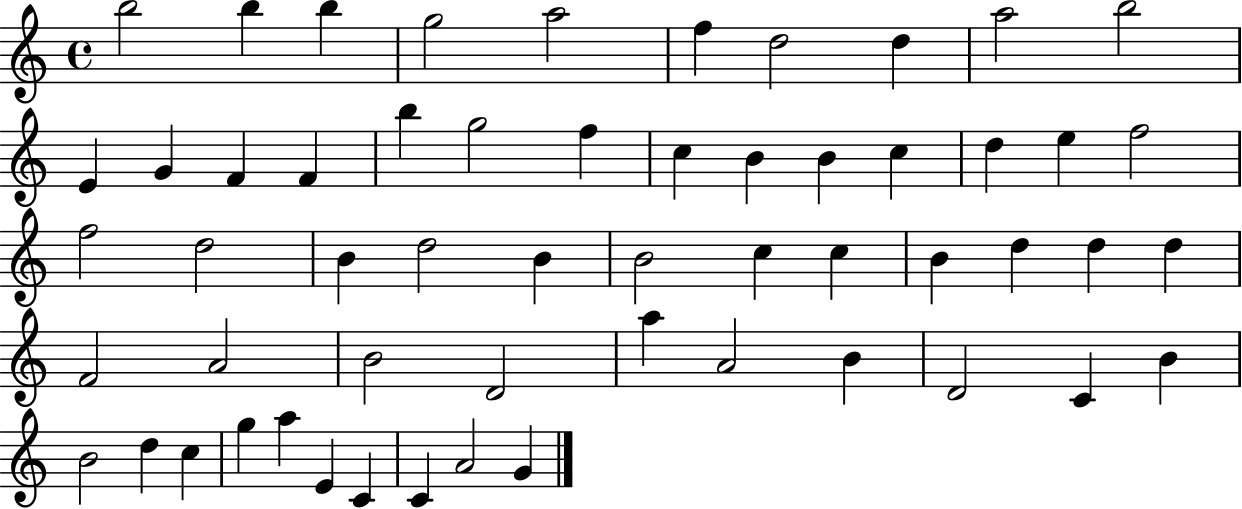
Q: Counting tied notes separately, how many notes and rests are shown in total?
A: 56